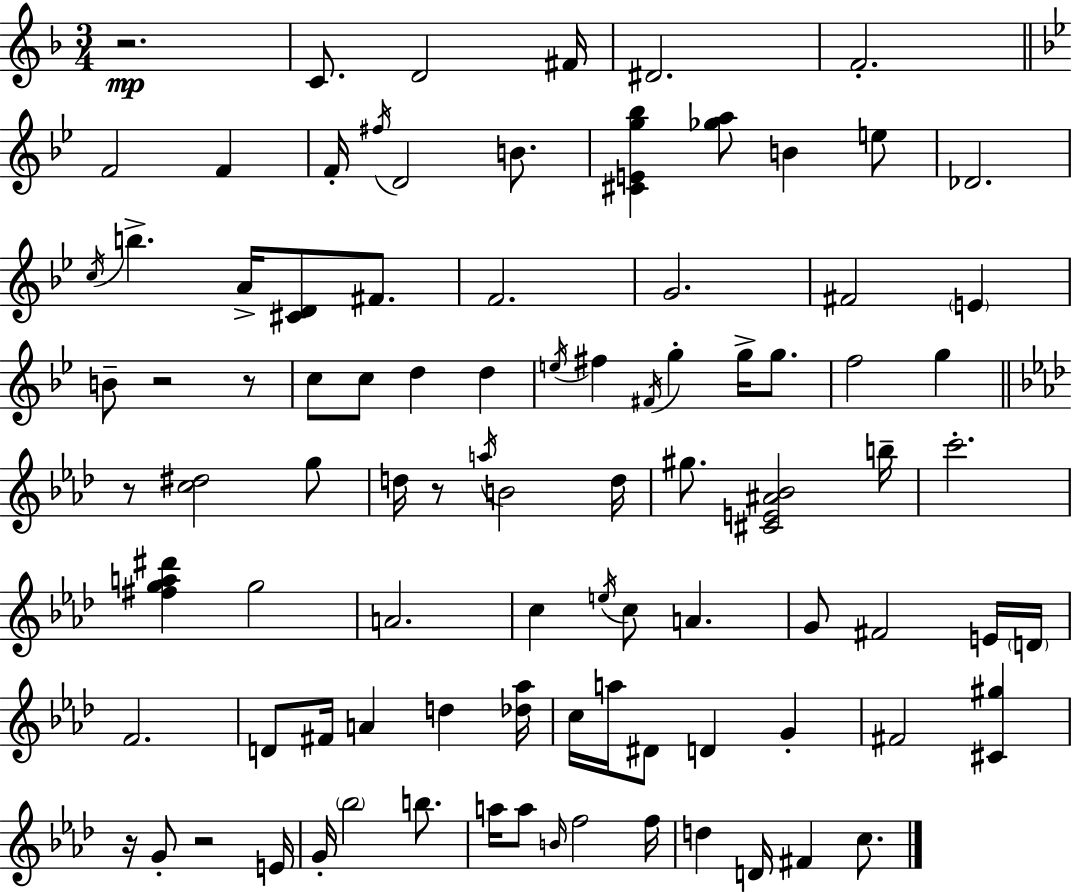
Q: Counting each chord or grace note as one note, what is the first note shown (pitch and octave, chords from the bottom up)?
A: C4